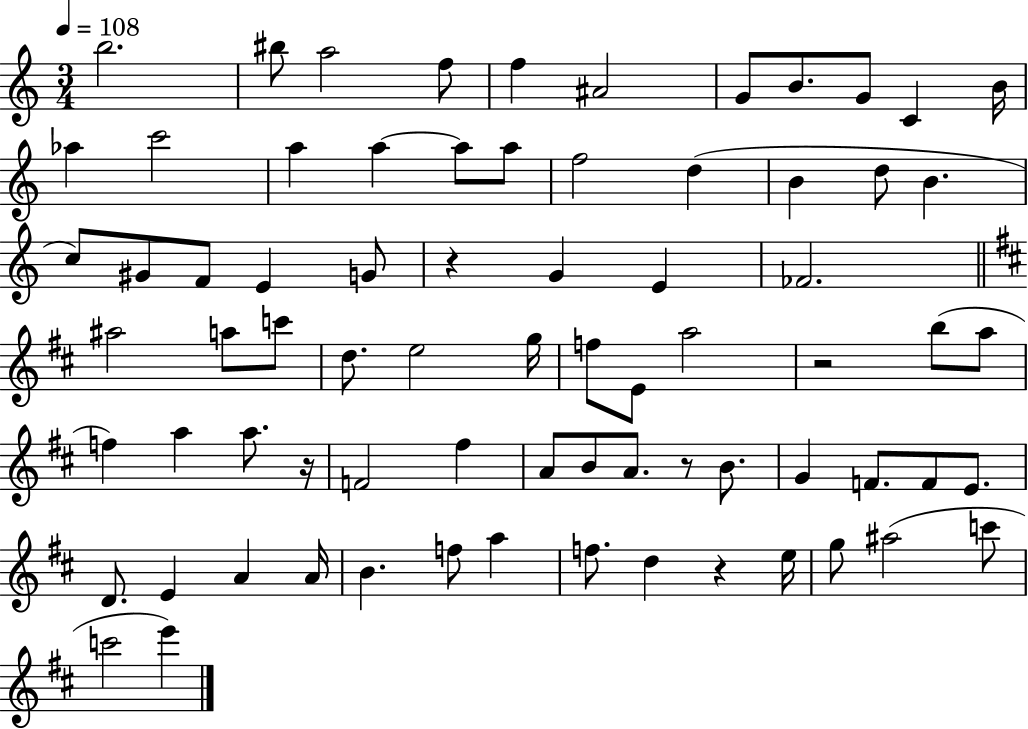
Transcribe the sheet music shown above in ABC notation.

X:1
T:
M:3/4
L:1/8
Q:1/4=108
K:C
b6 | ^b a4 f | f2 ^A4 | G B3/2 G C2 B/2 |
_a2 c'4 | a2 a2- a a | f4 (d2 | B2 d B3 |
c) ^G F E2 =G | z2 G2 E2 | _F6 ||
K:Bm
^a4 =a =c' | d3/2 e4 g/2 | =f E a4 | z4 (b a |
=f2) a2 a3/2 z/2 | =F4 ^f2 | A B A3/2 z B3/2 | G2 =F3/2 =F E3/2 |
D3/2 E2 A2 A/2 | B3 =f a2 | =f3/2 d2 z2 e/2 | g (^a4 =c' |
=c'4 e'2) |]